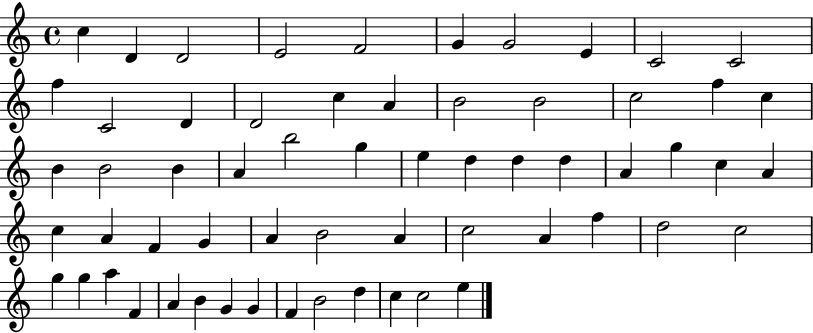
X:1
T:
M:C
L:1/8
K:C
c2 D2 D4 | E4 F4 | G2 G4 E2 | C4 C4 |
f2 C4 D2 | D4 c2 A2 | B4 B4 | c4 f2 c2 |
B2 B4 B2 | A2 b4 g2 | e2 d2 d2 d2 | A2 g2 c2 A2 |
c2 A2 F2 G2 | A2 B4 A2 | c4 A2 f2 | d4 c4 |
g2 g2 a2 F2 | A2 B2 G2 G2 | F2 B4 d2 | c2 c4 e2 |]